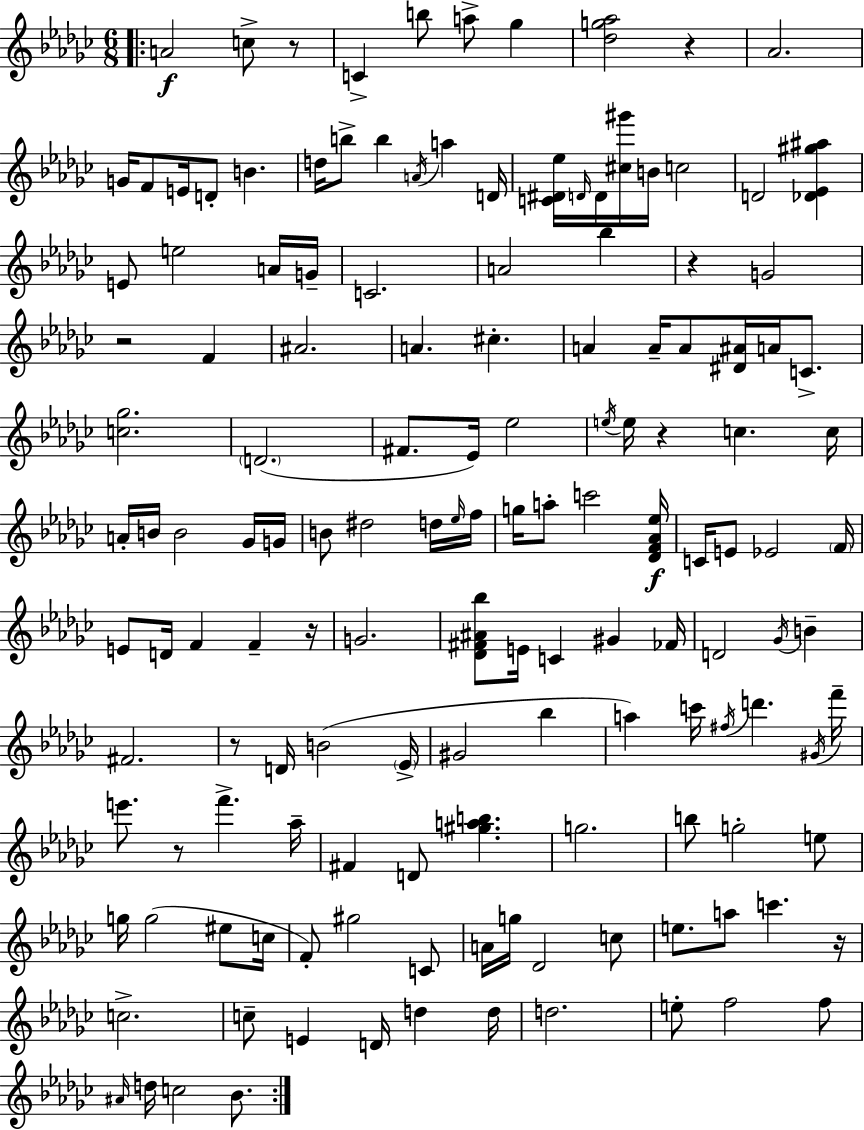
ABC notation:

X:1
T:
M:6/8
L:1/8
K:Ebm
|: !f!=A4 !accent!=c z | !accent!=C2 =b !accent!=a g2 | [d=ga]4 z2 | A6 |
=G/2 F =E/2 .=D =B3 | =d/2 !accent!=b =b2 {/=A/2} =a2 =D/2 | [=C^De]/2 {=D/2} =D/2 [^c^g']/2 =B/2 =c4 | =D4 [_DE^g^a]2 |
=E =e4 =A/2 !tenuto!=G/2 | =C6 | =A4 b2 | z2 =G4 |
z4 F2 | ^A6 | =A3 .^c3 | =A2 !tenuto!=A/2 =A [^D^A]/2 =A/2 !accent!=C3/2 |
[=cg]6 | (=D6 | ^F3/2 E/2) e4 | {/=e/2} =e/2 z2 =c3 =c/2 |
.=A/2 =B/2 =B4 G/2 =G/2 | =B ^d4 =d/2 {e/2} f/2 | =g/2 .=a =c'4 !f![DF_Ae]/2 | =C/2 =E _E4 F/2 |
=E =D/2 F2 !tenuto!F2 z/2 | =G6 | [D^F^Ab] =E/2 =C2 ^G2 _F/2 | =D4 {/G/2} !tenuto!=B2 |
^F6 | z =D/2 (=B4 !accent!E/2 | ^G4 b2 | =a2) =c'/2 {/^f/2} =d'3 {/^G/2} !tenuto!=f'/2 |
=e'3/2 z !accent!f'3 !tenuto!a/2 | ^F2 =D [^g=a=b]3 | =g6 | =b .=g4 =e |
=g/2 (=g4 ^e =c/2 | .F) ^g4 =C | =A/2 =g/2 D4 =c | =e3/2 =a =c'3 z/2 |
!accent!=c6 | !tenuto!=c =E2 =D/2 =d2 =d/2 | =d6 | .=e f4 f |
{^A/2} =d/2 =c4 B3/2 :|